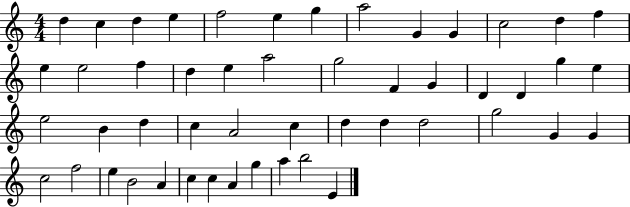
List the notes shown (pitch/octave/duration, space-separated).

D5/q C5/q D5/q E5/q F5/h E5/q G5/q A5/h G4/q G4/q C5/h D5/q F5/q E5/q E5/h F5/q D5/q E5/q A5/h G5/h F4/q G4/q D4/q D4/q G5/q E5/q E5/h B4/q D5/q C5/q A4/h C5/q D5/q D5/q D5/h G5/h G4/q G4/q C5/h F5/h E5/q B4/h A4/q C5/q C5/q A4/q G5/q A5/q B5/h E4/q